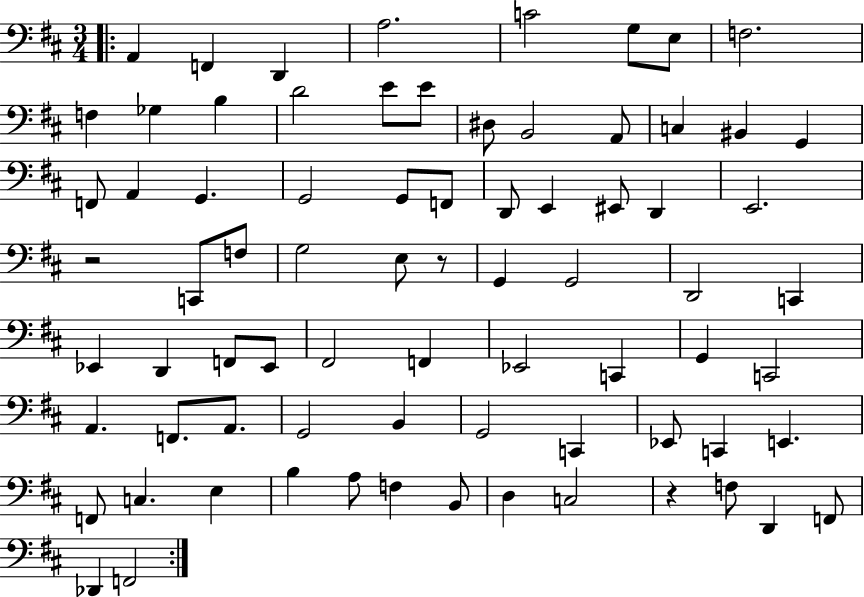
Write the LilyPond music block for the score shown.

{
  \clef bass
  \numericTimeSignature
  \time 3/4
  \key d \major
  \repeat volta 2 { \bar ".|:" a,4 f,4 d,4 | a2. | c'2 g8 e8 | f2. | \break f4 ges4 b4 | d'2 e'8 e'8 | dis8 b,2 a,8 | c4 bis,4 g,4 | \break f,8 a,4 g,4. | g,2 g,8 f,8 | d,8 e,4 eis,8 d,4 | e,2. | \break r2 c,8 f8 | g2 e8 r8 | g,4 g,2 | d,2 c,4 | \break ees,4 d,4 f,8 ees,8 | fis,2 f,4 | ees,2 c,4 | g,4 c,2 | \break a,4. f,8. a,8. | g,2 b,4 | g,2 c,4 | ees,8 c,4 e,4. | \break f,8 c4. e4 | b4 a8 f4 b,8 | d4 c2 | r4 f8 d,4 f,8 | \break des,4 f,2 | }
}